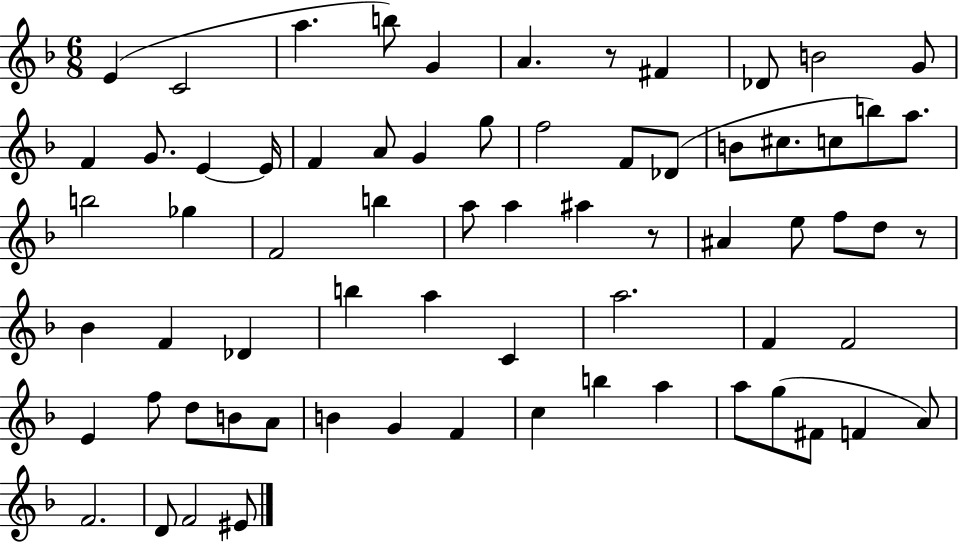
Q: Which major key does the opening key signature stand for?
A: F major